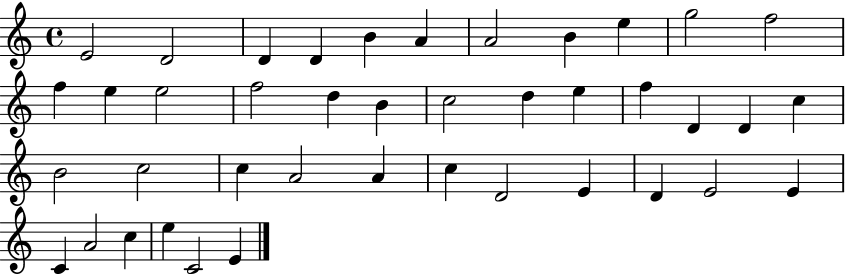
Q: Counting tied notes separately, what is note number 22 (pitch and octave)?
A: D4